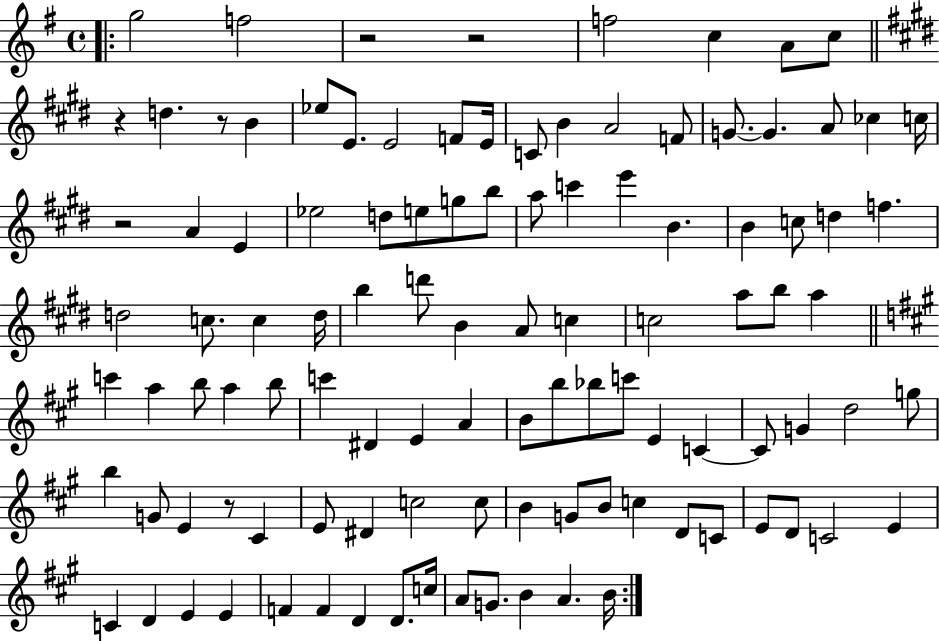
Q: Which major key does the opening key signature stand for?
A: G major